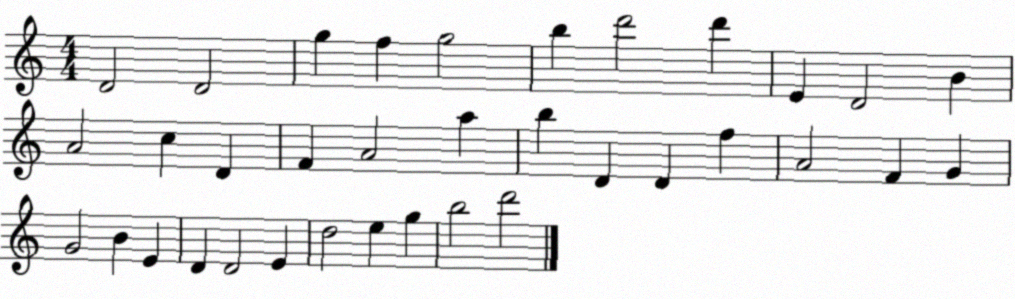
X:1
T:
M:4/4
L:1/8
K:C
D4 D4 | g2 f2 g4 | b2 d'4 d'2 | E2 D4 B2 |
A4 c2 D2 | F2 A4 a2 | b2 D2 D2 f2 | A4 F2 G2 |
G4 B2 E2 | D2 D4 E2 | d4 e2 g2 | b4 d'4 |]